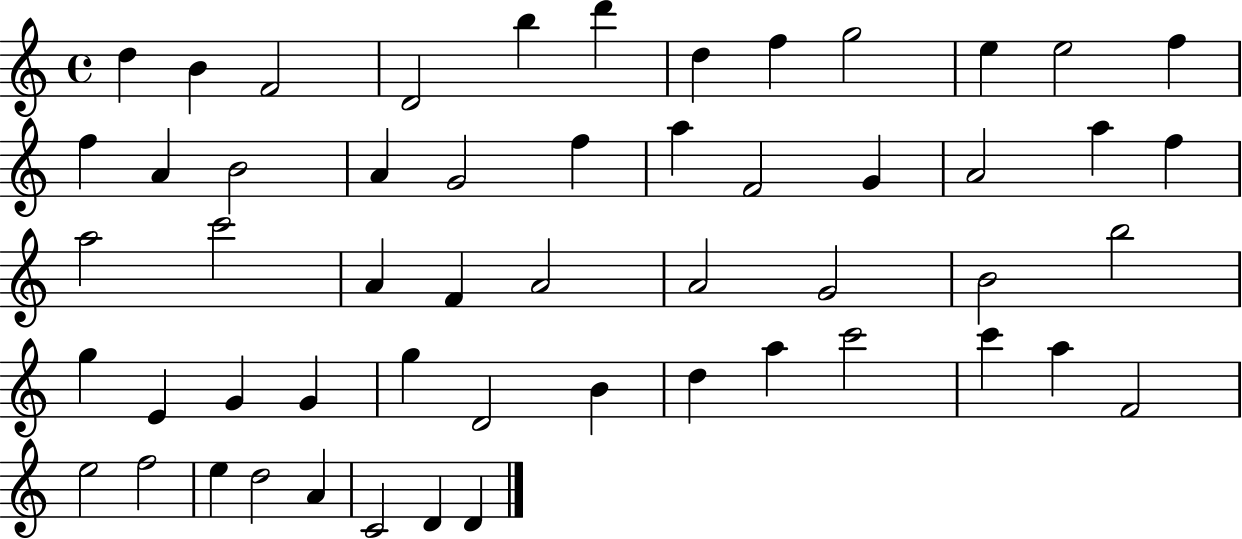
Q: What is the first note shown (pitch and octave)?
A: D5